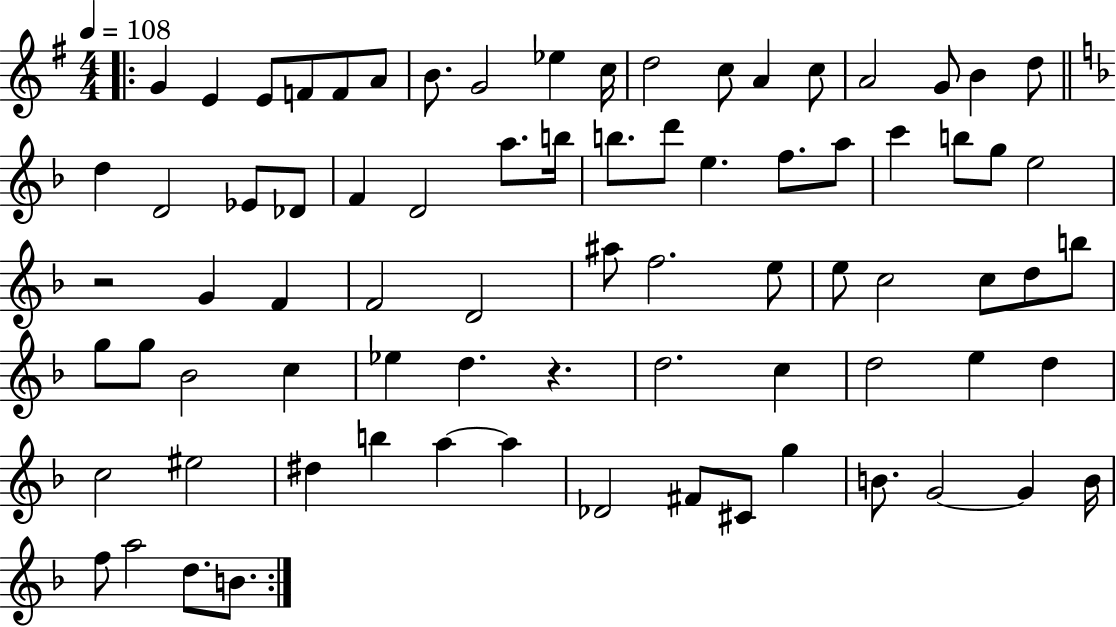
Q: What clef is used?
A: treble